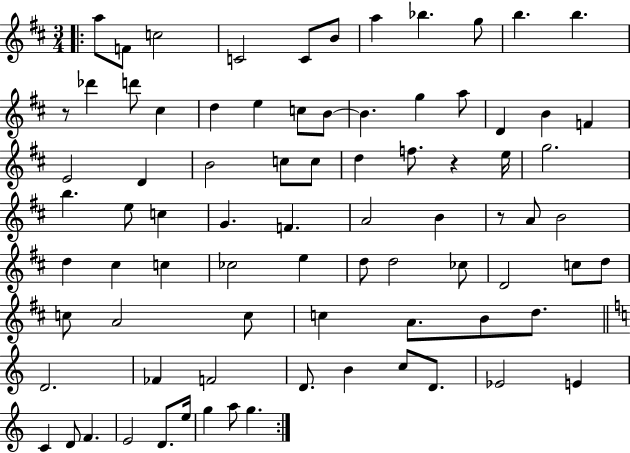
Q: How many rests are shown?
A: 3